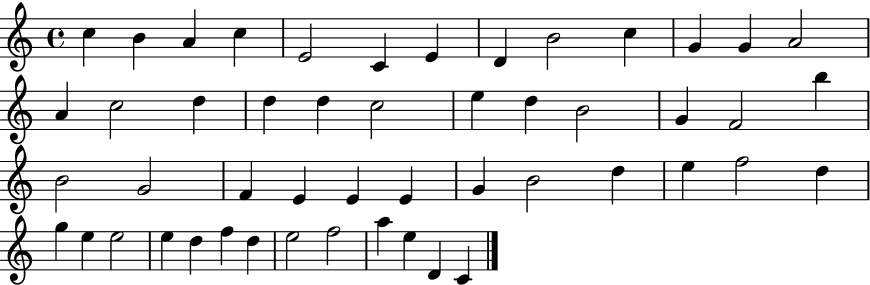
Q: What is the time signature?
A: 4/4